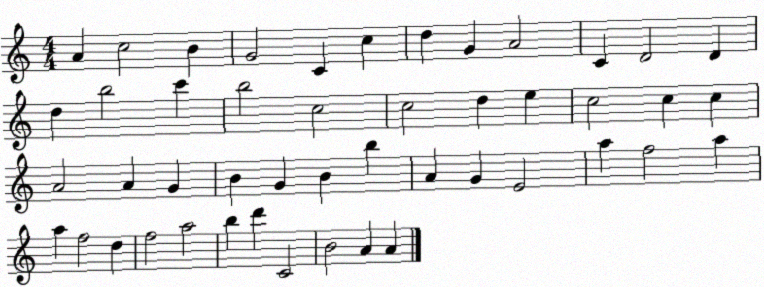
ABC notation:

X:1
T:
M:4/4
L:1/8
K:C
A2 c4 B2 | G4 C2 c2 | d2 G2 A4 | C2 D4 D2 |
d2 b4 c'2 | b4 c4 | c4 d2 e2 | c4 c2 c2 |
A4 A2 G2 | B2 G2 B2 b2 | A2 G2 E4 | a2 f4 a2 |
a2 f4 d2 | f4 a4 | b2 d'2 C4 | B4 A2 A2 |]